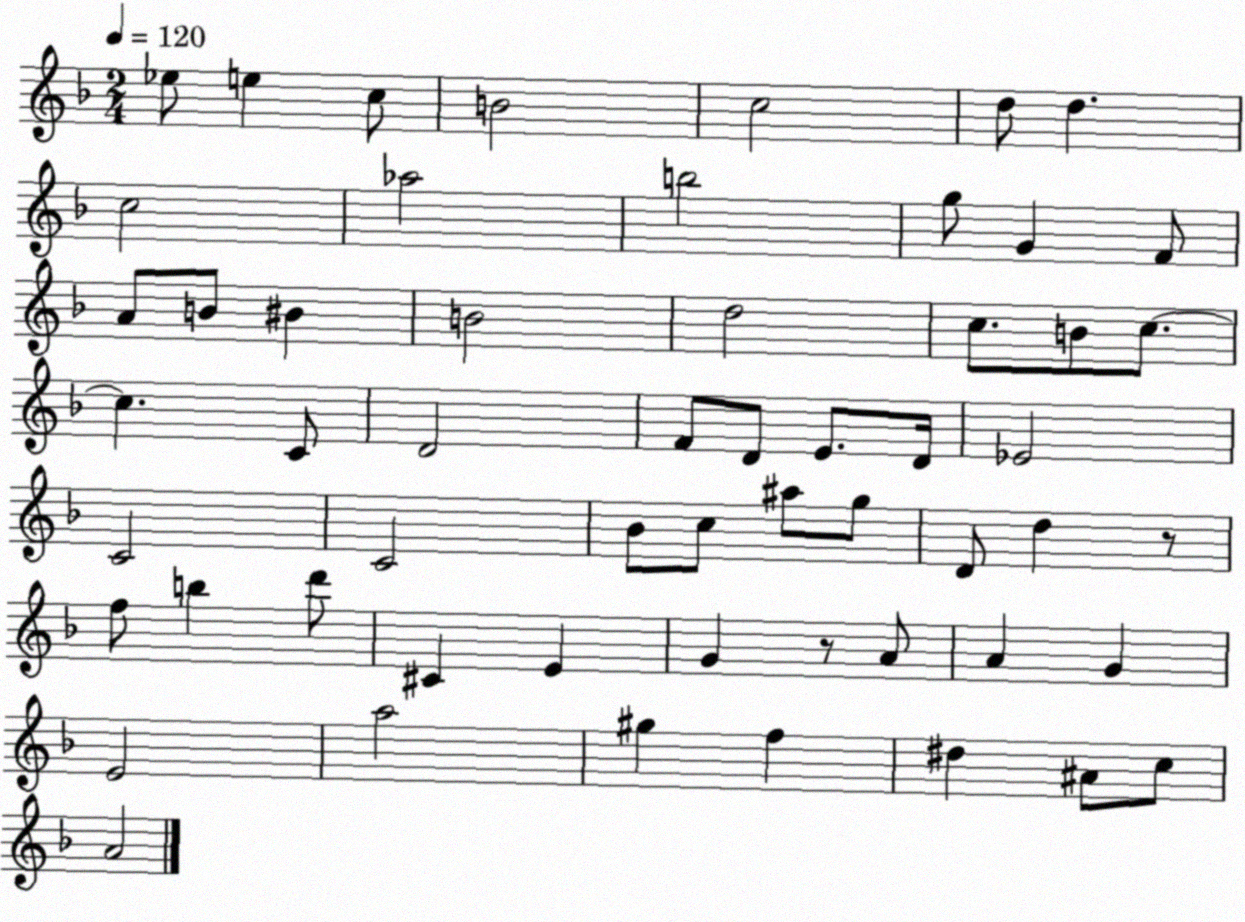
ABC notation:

X:1
T:
M:2/4
L:1/8
Q:1/4=120
K:F
_e =e2 c | =B4 | c4 | d d3 |
c4 | _a4 | =b4 | g G2 F |
A =B ^B2 | =B4 | d4 | c3/2 =B c3/2- |
c3 C | D4 | F D E3/2 D/2 | _E4 |
C4 | C4 | B c ^a g | D d2 z |
f =b2 d' | ^C2 E2 | G2 z A | A2 G2 |
E4 | a4 | ^g2 f2 | ^d2 ^A c |
A4 |]